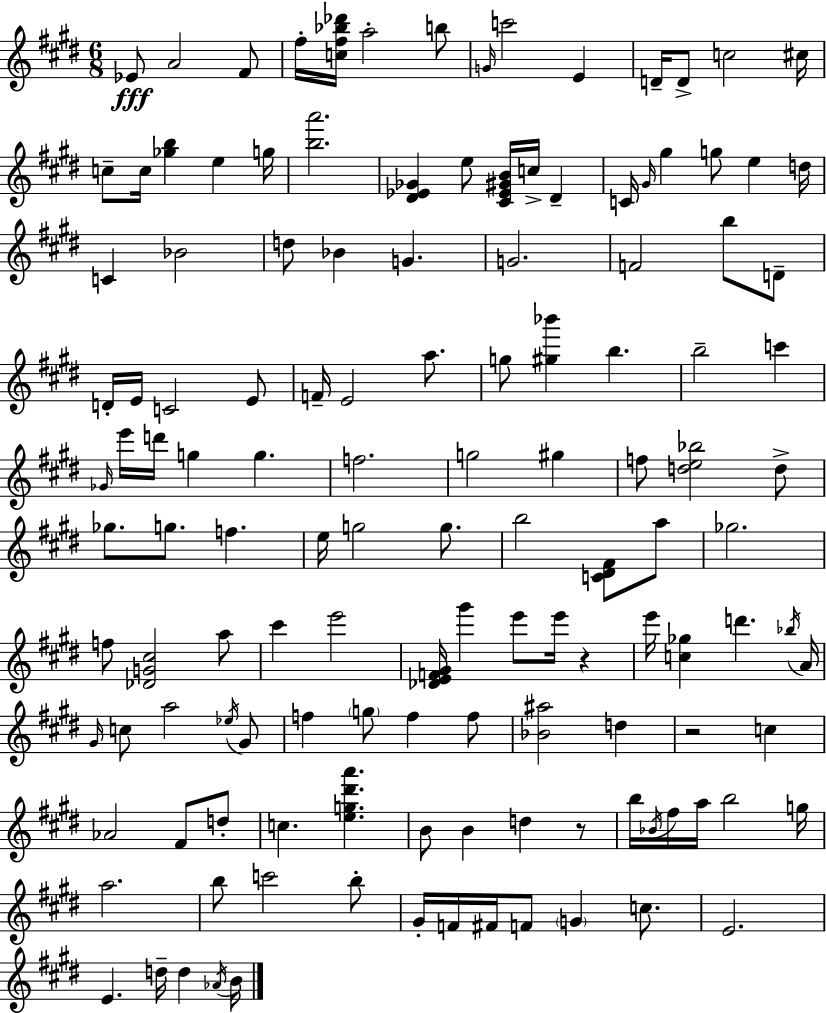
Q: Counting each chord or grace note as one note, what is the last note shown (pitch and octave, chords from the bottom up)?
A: B4